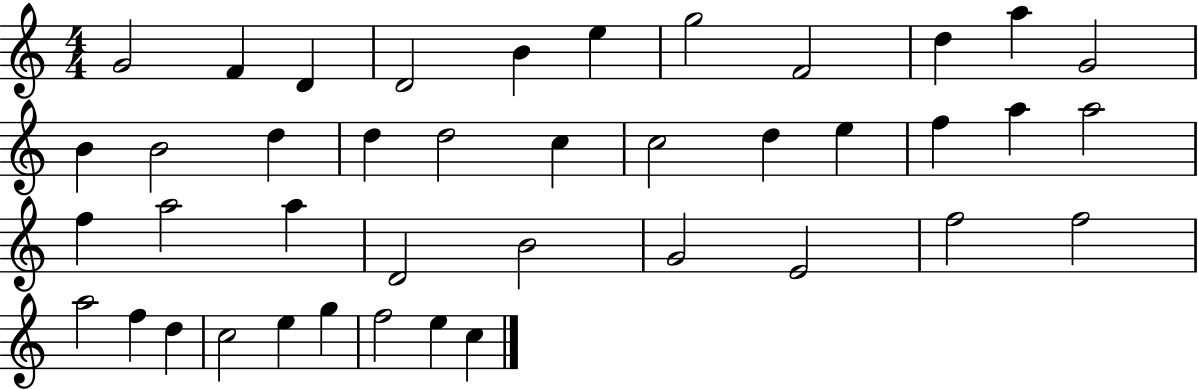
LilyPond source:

{
  \clef treble
  \numericTimeSignature
  \time 4/4
  \key c \major
  g'2 f'4 d'4 | d'2 b'4 e''4 | g''2 f'2 | d''4 a''4 g'2 | \break b'4 b'2 d''4 | d''4 d''2 c''4 | c''2 d''4 e''4 | f''4 a''4 a''2 | \break f''4 a''2 a''4 | d'2 b'2 | g'2 e'2 | f''2 f''2 | \break a''2 f''4 d''4 | c''2 e''4 g''4 | f''2 e''4 c''4 | \bar "|."
}